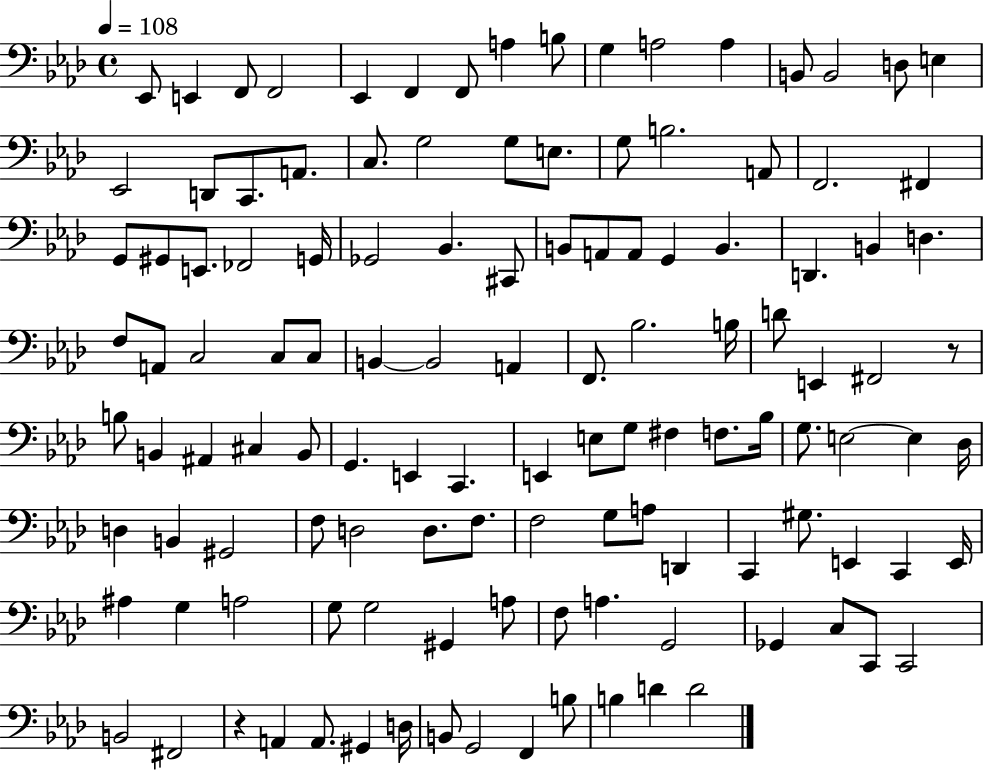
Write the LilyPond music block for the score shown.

{
  \clef bass
  \time 4/4
  \defaultTimeSignature
  \key aes \major
  \tempo 4 = 108
  ees,8 e,4 f,8 f,2 | ees,4 f,4 f,8 a4 b8 | g4 a2 a4 | b,8 b,2 d8 e4 | \break ees,2 d,8 c,8. a,8. | c8. g2 g8 e8. | g8 b2. a,8 | f,2. fis,4 | \break g,8 gis,8 e,8. fes,2 g,16 | ges,2 bes,4. cis,8 | b,8 a,8 a,8 g,4 b,4. | d,4. b,4 d4. | \break f8 a,8 c2 c8 c8 | b,4~ b,2 a,4 | f,8. bes2. b16 | d'8 e,4 fis,2 r8 | \break b8 b,4 ais,4 cis4 b,8 | g,4. e,4 c,4. | e,4 e8 g8 fis4 f8. bes16 | g8. e2~ e4 des16 | \break d4 b,4 gis,2 | f8 d2 d8. f8. | f2 g8 a8 d,4 | c,4 gis8. e,4 c,4 e,16 | \break ais4 g4 a2 | g8 g2 gis,4 a8 | f8 a4. g,2 | ges,4 c8 c,8 c,2 | \break b,2 fis,2 | r4 a,4 a,8. gis,4 d16 | b,8 g,2 f,4 b8 | b4 d'4 d'2 | \break \bar "|."
}